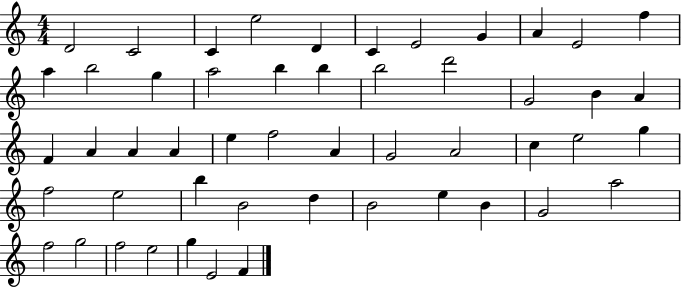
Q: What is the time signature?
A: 4/4